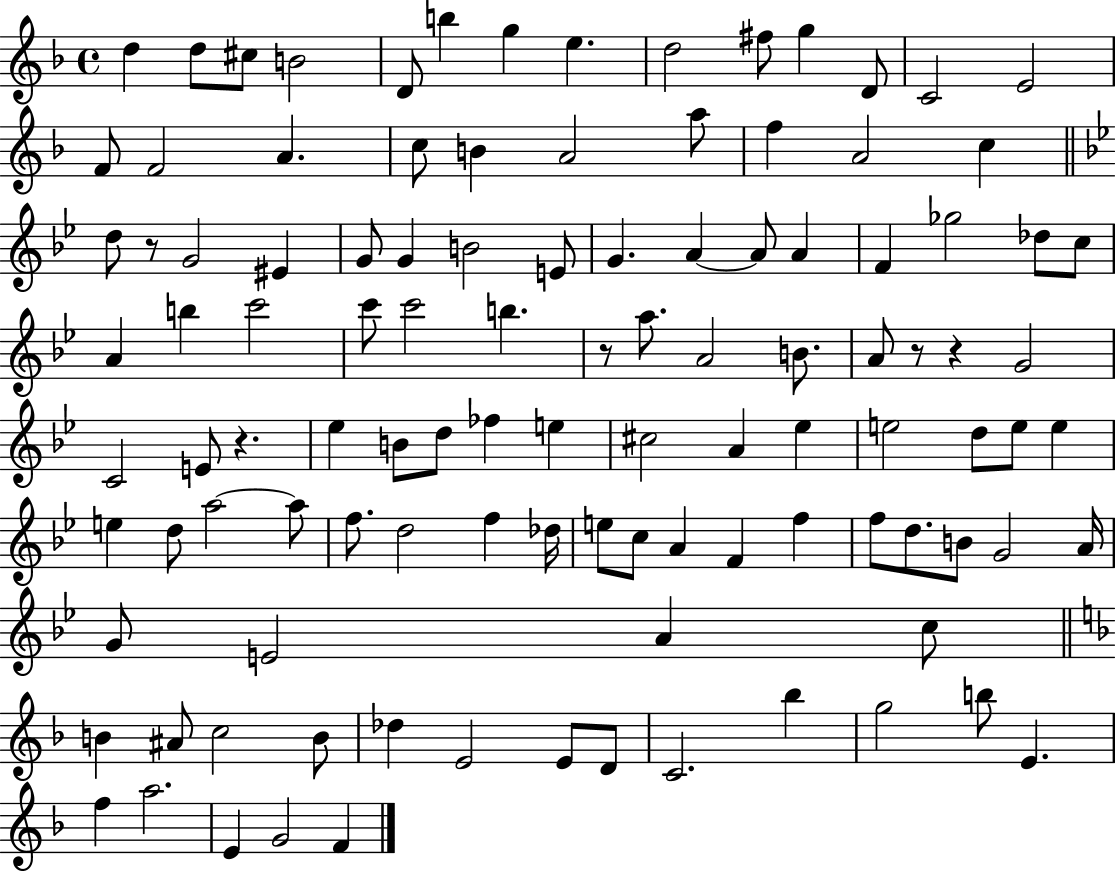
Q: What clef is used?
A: treble